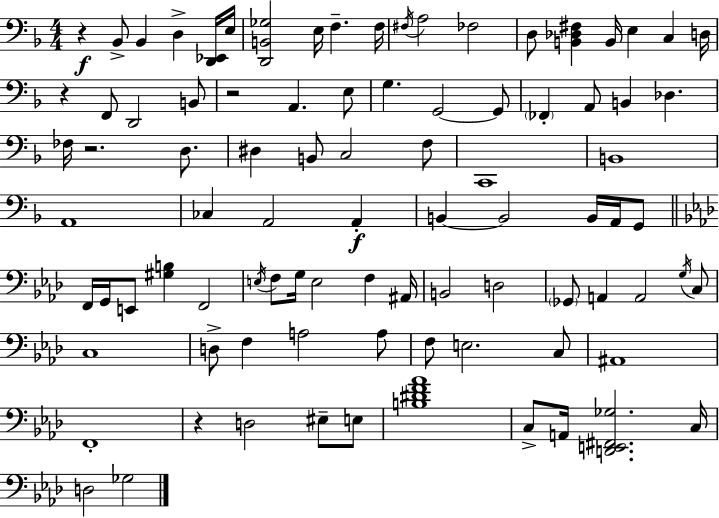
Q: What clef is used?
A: bass